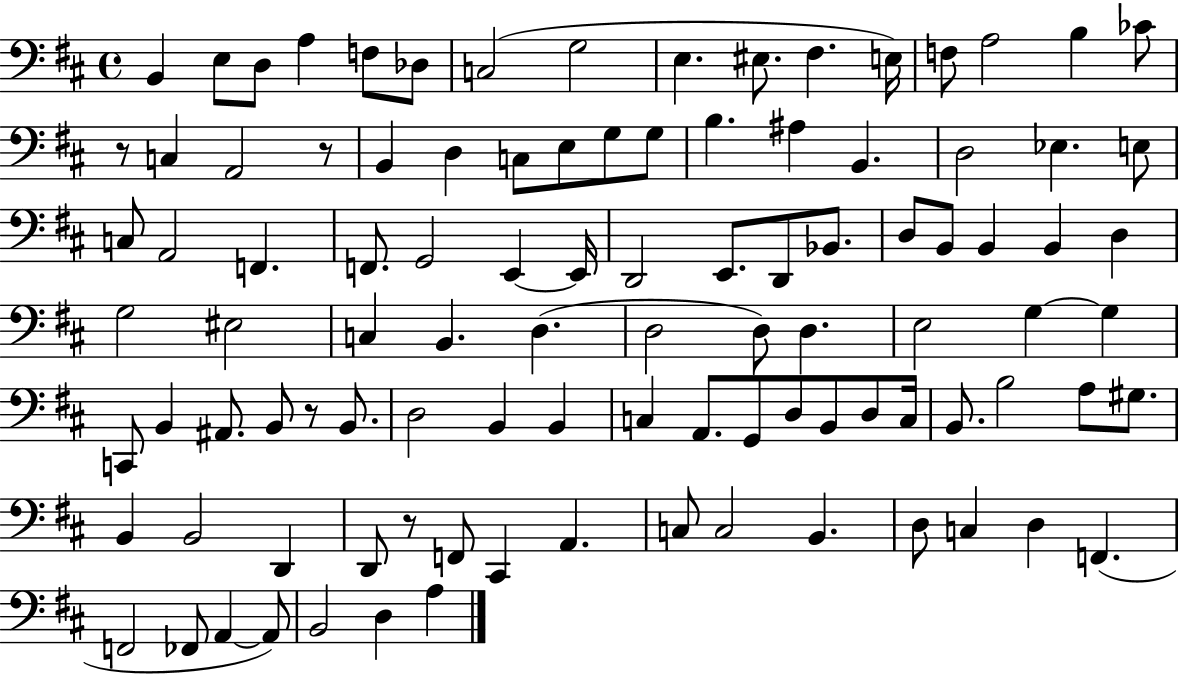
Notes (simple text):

B2/q E3/e D3/e A3/q F3/e Db3/e C3/h G3/h E3/q. E#3/e. F#3/q. E3/s F3/e A3/h B3/q Cb4/e R/e C3/q A2/h R/e B2/q D3/q C3/e E3/e G3/e G3/e B3/q. A#3/q B2/q. D3/h Eb3/q. E3/e C3/e A2/h F2/q. F2/e. G2/h E2/q E2/s D2/h E2/e. D2/e Bb2/e. D3/e B2/e B2/q B2/q D3/q G3/h E#3/h C3/q B2/q. D3/q. D3/h D3/e D3/q. E3/h G3/q G3/q C2/e B2/q A#2/e. B2/e R/e B2/e. D3/h B2/q B2/q C3/q A2/e. G2/e D3/e B2/e D3/e C3/s B2/e. B3/h A3/e G#3/e. B2/q B2/h D2/q D2/e R/e F2/e C#2/q A2/q. C3/e C3/h B2/q. D3/e C3/q D3/q F2/q. F2/h Fb2/e A2/q A2/e B2/h D3/q A3/q